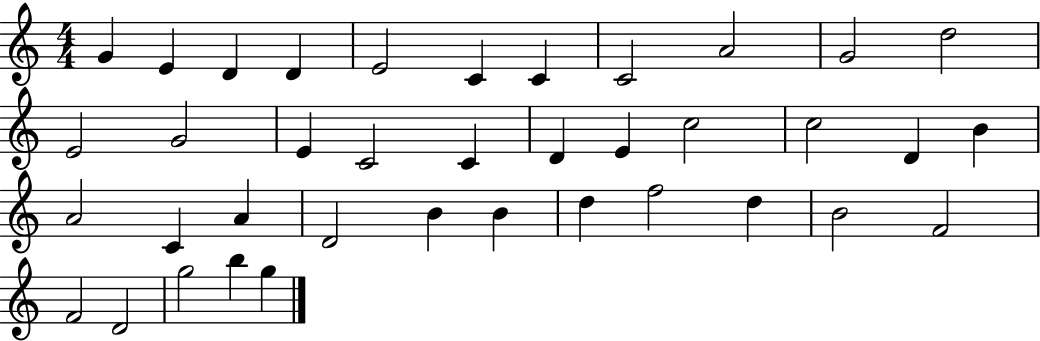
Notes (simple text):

G4/q E4/q D4/q D4/q E4/h C4/q C4/q C4/h A4/h G4/h D5/h E4/h G4/h E4/q C4/h C4/q D4/q E4/q C5/h C5/h D4/q B4/q A4/h C4/q A4/q D4/h B4/q B4/q D5/q F5/h D5/q B4/h F4/h F4/h D4/h G5/h B5/q G5/q